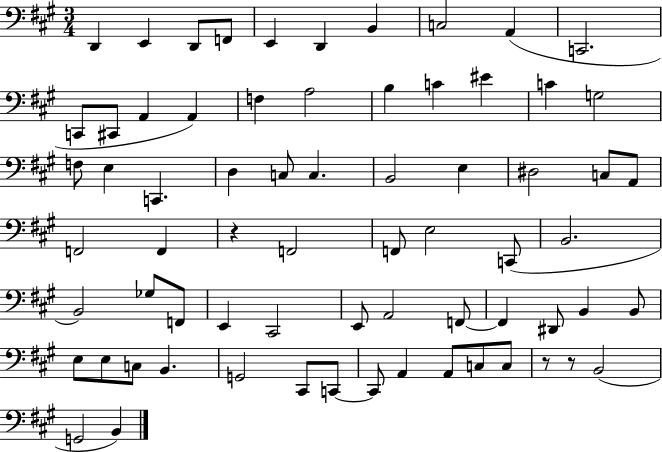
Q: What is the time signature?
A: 3/4